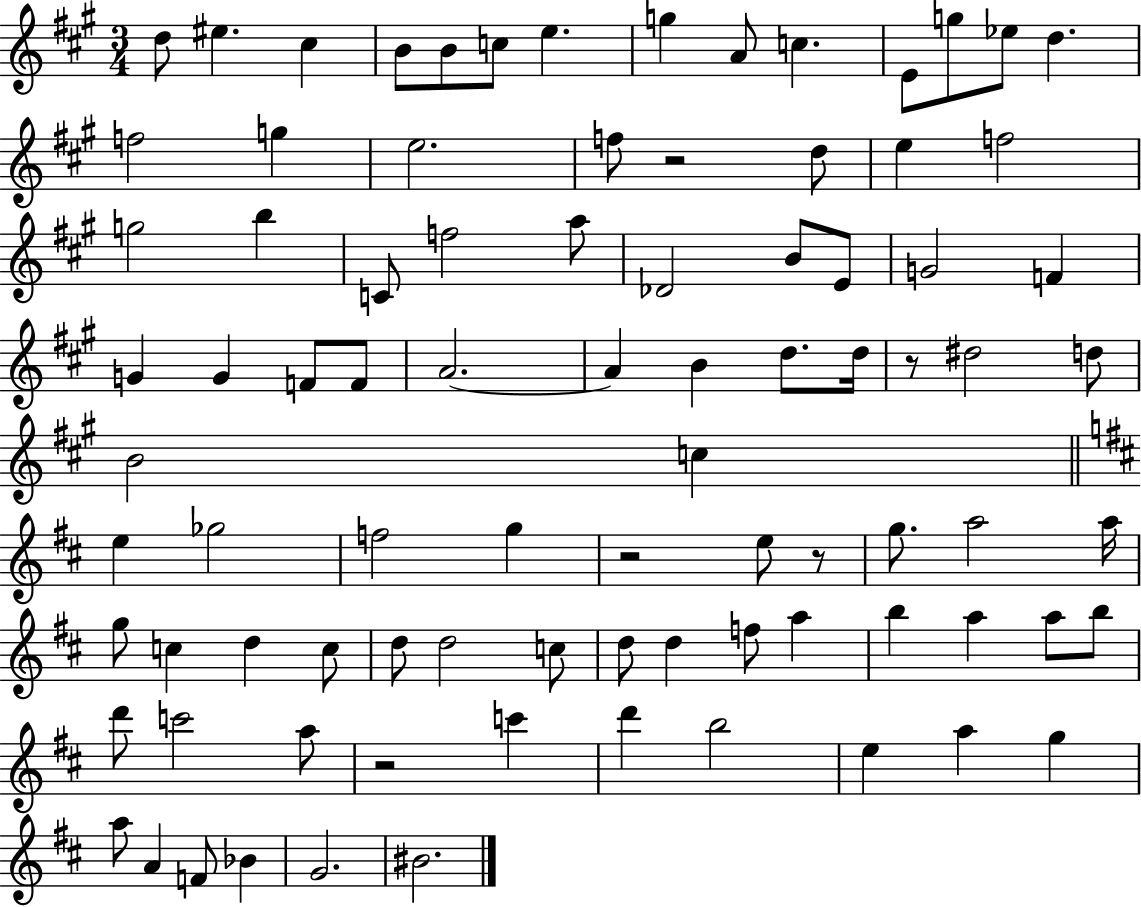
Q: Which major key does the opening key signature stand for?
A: A major